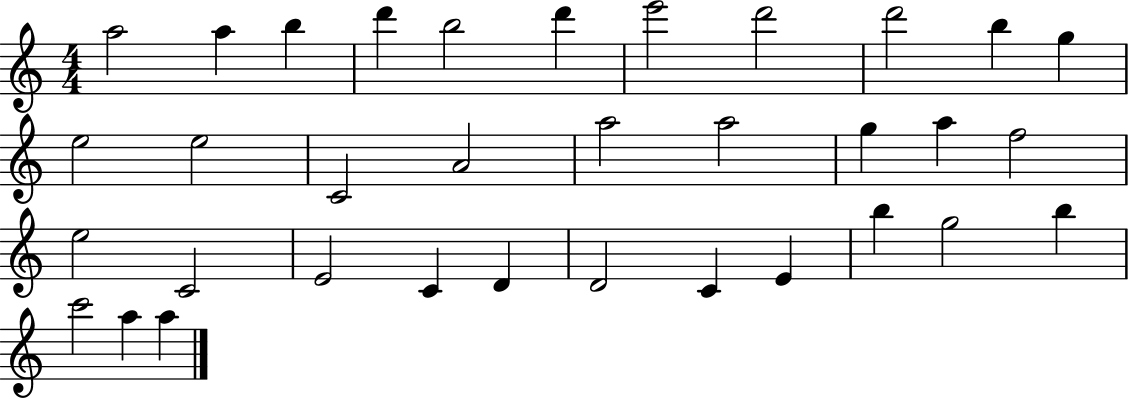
A5/h A5/q B5/q D6/q B5/h D6/q E6/h D6/h D6/h B5/q G5/q E5/h E5/h C4/h A4/h A5/h A5/h G5/q A5/q F5/h E5/h C4/h E4/h C4/q D4/q D4/h C4/q E4/q B5/q G5/h B5/q C6/h A5/q A5/q